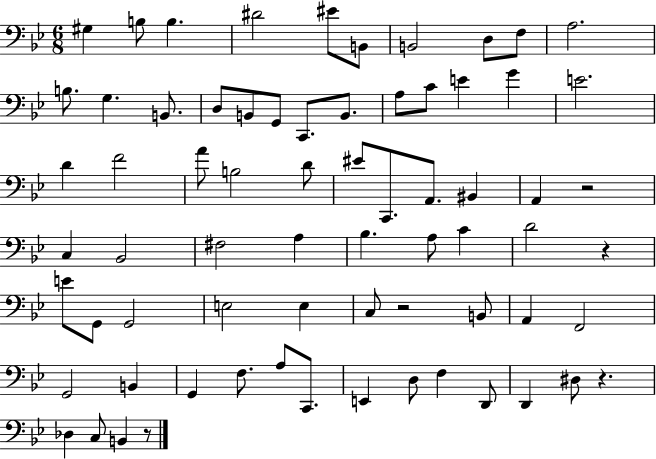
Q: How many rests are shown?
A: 5